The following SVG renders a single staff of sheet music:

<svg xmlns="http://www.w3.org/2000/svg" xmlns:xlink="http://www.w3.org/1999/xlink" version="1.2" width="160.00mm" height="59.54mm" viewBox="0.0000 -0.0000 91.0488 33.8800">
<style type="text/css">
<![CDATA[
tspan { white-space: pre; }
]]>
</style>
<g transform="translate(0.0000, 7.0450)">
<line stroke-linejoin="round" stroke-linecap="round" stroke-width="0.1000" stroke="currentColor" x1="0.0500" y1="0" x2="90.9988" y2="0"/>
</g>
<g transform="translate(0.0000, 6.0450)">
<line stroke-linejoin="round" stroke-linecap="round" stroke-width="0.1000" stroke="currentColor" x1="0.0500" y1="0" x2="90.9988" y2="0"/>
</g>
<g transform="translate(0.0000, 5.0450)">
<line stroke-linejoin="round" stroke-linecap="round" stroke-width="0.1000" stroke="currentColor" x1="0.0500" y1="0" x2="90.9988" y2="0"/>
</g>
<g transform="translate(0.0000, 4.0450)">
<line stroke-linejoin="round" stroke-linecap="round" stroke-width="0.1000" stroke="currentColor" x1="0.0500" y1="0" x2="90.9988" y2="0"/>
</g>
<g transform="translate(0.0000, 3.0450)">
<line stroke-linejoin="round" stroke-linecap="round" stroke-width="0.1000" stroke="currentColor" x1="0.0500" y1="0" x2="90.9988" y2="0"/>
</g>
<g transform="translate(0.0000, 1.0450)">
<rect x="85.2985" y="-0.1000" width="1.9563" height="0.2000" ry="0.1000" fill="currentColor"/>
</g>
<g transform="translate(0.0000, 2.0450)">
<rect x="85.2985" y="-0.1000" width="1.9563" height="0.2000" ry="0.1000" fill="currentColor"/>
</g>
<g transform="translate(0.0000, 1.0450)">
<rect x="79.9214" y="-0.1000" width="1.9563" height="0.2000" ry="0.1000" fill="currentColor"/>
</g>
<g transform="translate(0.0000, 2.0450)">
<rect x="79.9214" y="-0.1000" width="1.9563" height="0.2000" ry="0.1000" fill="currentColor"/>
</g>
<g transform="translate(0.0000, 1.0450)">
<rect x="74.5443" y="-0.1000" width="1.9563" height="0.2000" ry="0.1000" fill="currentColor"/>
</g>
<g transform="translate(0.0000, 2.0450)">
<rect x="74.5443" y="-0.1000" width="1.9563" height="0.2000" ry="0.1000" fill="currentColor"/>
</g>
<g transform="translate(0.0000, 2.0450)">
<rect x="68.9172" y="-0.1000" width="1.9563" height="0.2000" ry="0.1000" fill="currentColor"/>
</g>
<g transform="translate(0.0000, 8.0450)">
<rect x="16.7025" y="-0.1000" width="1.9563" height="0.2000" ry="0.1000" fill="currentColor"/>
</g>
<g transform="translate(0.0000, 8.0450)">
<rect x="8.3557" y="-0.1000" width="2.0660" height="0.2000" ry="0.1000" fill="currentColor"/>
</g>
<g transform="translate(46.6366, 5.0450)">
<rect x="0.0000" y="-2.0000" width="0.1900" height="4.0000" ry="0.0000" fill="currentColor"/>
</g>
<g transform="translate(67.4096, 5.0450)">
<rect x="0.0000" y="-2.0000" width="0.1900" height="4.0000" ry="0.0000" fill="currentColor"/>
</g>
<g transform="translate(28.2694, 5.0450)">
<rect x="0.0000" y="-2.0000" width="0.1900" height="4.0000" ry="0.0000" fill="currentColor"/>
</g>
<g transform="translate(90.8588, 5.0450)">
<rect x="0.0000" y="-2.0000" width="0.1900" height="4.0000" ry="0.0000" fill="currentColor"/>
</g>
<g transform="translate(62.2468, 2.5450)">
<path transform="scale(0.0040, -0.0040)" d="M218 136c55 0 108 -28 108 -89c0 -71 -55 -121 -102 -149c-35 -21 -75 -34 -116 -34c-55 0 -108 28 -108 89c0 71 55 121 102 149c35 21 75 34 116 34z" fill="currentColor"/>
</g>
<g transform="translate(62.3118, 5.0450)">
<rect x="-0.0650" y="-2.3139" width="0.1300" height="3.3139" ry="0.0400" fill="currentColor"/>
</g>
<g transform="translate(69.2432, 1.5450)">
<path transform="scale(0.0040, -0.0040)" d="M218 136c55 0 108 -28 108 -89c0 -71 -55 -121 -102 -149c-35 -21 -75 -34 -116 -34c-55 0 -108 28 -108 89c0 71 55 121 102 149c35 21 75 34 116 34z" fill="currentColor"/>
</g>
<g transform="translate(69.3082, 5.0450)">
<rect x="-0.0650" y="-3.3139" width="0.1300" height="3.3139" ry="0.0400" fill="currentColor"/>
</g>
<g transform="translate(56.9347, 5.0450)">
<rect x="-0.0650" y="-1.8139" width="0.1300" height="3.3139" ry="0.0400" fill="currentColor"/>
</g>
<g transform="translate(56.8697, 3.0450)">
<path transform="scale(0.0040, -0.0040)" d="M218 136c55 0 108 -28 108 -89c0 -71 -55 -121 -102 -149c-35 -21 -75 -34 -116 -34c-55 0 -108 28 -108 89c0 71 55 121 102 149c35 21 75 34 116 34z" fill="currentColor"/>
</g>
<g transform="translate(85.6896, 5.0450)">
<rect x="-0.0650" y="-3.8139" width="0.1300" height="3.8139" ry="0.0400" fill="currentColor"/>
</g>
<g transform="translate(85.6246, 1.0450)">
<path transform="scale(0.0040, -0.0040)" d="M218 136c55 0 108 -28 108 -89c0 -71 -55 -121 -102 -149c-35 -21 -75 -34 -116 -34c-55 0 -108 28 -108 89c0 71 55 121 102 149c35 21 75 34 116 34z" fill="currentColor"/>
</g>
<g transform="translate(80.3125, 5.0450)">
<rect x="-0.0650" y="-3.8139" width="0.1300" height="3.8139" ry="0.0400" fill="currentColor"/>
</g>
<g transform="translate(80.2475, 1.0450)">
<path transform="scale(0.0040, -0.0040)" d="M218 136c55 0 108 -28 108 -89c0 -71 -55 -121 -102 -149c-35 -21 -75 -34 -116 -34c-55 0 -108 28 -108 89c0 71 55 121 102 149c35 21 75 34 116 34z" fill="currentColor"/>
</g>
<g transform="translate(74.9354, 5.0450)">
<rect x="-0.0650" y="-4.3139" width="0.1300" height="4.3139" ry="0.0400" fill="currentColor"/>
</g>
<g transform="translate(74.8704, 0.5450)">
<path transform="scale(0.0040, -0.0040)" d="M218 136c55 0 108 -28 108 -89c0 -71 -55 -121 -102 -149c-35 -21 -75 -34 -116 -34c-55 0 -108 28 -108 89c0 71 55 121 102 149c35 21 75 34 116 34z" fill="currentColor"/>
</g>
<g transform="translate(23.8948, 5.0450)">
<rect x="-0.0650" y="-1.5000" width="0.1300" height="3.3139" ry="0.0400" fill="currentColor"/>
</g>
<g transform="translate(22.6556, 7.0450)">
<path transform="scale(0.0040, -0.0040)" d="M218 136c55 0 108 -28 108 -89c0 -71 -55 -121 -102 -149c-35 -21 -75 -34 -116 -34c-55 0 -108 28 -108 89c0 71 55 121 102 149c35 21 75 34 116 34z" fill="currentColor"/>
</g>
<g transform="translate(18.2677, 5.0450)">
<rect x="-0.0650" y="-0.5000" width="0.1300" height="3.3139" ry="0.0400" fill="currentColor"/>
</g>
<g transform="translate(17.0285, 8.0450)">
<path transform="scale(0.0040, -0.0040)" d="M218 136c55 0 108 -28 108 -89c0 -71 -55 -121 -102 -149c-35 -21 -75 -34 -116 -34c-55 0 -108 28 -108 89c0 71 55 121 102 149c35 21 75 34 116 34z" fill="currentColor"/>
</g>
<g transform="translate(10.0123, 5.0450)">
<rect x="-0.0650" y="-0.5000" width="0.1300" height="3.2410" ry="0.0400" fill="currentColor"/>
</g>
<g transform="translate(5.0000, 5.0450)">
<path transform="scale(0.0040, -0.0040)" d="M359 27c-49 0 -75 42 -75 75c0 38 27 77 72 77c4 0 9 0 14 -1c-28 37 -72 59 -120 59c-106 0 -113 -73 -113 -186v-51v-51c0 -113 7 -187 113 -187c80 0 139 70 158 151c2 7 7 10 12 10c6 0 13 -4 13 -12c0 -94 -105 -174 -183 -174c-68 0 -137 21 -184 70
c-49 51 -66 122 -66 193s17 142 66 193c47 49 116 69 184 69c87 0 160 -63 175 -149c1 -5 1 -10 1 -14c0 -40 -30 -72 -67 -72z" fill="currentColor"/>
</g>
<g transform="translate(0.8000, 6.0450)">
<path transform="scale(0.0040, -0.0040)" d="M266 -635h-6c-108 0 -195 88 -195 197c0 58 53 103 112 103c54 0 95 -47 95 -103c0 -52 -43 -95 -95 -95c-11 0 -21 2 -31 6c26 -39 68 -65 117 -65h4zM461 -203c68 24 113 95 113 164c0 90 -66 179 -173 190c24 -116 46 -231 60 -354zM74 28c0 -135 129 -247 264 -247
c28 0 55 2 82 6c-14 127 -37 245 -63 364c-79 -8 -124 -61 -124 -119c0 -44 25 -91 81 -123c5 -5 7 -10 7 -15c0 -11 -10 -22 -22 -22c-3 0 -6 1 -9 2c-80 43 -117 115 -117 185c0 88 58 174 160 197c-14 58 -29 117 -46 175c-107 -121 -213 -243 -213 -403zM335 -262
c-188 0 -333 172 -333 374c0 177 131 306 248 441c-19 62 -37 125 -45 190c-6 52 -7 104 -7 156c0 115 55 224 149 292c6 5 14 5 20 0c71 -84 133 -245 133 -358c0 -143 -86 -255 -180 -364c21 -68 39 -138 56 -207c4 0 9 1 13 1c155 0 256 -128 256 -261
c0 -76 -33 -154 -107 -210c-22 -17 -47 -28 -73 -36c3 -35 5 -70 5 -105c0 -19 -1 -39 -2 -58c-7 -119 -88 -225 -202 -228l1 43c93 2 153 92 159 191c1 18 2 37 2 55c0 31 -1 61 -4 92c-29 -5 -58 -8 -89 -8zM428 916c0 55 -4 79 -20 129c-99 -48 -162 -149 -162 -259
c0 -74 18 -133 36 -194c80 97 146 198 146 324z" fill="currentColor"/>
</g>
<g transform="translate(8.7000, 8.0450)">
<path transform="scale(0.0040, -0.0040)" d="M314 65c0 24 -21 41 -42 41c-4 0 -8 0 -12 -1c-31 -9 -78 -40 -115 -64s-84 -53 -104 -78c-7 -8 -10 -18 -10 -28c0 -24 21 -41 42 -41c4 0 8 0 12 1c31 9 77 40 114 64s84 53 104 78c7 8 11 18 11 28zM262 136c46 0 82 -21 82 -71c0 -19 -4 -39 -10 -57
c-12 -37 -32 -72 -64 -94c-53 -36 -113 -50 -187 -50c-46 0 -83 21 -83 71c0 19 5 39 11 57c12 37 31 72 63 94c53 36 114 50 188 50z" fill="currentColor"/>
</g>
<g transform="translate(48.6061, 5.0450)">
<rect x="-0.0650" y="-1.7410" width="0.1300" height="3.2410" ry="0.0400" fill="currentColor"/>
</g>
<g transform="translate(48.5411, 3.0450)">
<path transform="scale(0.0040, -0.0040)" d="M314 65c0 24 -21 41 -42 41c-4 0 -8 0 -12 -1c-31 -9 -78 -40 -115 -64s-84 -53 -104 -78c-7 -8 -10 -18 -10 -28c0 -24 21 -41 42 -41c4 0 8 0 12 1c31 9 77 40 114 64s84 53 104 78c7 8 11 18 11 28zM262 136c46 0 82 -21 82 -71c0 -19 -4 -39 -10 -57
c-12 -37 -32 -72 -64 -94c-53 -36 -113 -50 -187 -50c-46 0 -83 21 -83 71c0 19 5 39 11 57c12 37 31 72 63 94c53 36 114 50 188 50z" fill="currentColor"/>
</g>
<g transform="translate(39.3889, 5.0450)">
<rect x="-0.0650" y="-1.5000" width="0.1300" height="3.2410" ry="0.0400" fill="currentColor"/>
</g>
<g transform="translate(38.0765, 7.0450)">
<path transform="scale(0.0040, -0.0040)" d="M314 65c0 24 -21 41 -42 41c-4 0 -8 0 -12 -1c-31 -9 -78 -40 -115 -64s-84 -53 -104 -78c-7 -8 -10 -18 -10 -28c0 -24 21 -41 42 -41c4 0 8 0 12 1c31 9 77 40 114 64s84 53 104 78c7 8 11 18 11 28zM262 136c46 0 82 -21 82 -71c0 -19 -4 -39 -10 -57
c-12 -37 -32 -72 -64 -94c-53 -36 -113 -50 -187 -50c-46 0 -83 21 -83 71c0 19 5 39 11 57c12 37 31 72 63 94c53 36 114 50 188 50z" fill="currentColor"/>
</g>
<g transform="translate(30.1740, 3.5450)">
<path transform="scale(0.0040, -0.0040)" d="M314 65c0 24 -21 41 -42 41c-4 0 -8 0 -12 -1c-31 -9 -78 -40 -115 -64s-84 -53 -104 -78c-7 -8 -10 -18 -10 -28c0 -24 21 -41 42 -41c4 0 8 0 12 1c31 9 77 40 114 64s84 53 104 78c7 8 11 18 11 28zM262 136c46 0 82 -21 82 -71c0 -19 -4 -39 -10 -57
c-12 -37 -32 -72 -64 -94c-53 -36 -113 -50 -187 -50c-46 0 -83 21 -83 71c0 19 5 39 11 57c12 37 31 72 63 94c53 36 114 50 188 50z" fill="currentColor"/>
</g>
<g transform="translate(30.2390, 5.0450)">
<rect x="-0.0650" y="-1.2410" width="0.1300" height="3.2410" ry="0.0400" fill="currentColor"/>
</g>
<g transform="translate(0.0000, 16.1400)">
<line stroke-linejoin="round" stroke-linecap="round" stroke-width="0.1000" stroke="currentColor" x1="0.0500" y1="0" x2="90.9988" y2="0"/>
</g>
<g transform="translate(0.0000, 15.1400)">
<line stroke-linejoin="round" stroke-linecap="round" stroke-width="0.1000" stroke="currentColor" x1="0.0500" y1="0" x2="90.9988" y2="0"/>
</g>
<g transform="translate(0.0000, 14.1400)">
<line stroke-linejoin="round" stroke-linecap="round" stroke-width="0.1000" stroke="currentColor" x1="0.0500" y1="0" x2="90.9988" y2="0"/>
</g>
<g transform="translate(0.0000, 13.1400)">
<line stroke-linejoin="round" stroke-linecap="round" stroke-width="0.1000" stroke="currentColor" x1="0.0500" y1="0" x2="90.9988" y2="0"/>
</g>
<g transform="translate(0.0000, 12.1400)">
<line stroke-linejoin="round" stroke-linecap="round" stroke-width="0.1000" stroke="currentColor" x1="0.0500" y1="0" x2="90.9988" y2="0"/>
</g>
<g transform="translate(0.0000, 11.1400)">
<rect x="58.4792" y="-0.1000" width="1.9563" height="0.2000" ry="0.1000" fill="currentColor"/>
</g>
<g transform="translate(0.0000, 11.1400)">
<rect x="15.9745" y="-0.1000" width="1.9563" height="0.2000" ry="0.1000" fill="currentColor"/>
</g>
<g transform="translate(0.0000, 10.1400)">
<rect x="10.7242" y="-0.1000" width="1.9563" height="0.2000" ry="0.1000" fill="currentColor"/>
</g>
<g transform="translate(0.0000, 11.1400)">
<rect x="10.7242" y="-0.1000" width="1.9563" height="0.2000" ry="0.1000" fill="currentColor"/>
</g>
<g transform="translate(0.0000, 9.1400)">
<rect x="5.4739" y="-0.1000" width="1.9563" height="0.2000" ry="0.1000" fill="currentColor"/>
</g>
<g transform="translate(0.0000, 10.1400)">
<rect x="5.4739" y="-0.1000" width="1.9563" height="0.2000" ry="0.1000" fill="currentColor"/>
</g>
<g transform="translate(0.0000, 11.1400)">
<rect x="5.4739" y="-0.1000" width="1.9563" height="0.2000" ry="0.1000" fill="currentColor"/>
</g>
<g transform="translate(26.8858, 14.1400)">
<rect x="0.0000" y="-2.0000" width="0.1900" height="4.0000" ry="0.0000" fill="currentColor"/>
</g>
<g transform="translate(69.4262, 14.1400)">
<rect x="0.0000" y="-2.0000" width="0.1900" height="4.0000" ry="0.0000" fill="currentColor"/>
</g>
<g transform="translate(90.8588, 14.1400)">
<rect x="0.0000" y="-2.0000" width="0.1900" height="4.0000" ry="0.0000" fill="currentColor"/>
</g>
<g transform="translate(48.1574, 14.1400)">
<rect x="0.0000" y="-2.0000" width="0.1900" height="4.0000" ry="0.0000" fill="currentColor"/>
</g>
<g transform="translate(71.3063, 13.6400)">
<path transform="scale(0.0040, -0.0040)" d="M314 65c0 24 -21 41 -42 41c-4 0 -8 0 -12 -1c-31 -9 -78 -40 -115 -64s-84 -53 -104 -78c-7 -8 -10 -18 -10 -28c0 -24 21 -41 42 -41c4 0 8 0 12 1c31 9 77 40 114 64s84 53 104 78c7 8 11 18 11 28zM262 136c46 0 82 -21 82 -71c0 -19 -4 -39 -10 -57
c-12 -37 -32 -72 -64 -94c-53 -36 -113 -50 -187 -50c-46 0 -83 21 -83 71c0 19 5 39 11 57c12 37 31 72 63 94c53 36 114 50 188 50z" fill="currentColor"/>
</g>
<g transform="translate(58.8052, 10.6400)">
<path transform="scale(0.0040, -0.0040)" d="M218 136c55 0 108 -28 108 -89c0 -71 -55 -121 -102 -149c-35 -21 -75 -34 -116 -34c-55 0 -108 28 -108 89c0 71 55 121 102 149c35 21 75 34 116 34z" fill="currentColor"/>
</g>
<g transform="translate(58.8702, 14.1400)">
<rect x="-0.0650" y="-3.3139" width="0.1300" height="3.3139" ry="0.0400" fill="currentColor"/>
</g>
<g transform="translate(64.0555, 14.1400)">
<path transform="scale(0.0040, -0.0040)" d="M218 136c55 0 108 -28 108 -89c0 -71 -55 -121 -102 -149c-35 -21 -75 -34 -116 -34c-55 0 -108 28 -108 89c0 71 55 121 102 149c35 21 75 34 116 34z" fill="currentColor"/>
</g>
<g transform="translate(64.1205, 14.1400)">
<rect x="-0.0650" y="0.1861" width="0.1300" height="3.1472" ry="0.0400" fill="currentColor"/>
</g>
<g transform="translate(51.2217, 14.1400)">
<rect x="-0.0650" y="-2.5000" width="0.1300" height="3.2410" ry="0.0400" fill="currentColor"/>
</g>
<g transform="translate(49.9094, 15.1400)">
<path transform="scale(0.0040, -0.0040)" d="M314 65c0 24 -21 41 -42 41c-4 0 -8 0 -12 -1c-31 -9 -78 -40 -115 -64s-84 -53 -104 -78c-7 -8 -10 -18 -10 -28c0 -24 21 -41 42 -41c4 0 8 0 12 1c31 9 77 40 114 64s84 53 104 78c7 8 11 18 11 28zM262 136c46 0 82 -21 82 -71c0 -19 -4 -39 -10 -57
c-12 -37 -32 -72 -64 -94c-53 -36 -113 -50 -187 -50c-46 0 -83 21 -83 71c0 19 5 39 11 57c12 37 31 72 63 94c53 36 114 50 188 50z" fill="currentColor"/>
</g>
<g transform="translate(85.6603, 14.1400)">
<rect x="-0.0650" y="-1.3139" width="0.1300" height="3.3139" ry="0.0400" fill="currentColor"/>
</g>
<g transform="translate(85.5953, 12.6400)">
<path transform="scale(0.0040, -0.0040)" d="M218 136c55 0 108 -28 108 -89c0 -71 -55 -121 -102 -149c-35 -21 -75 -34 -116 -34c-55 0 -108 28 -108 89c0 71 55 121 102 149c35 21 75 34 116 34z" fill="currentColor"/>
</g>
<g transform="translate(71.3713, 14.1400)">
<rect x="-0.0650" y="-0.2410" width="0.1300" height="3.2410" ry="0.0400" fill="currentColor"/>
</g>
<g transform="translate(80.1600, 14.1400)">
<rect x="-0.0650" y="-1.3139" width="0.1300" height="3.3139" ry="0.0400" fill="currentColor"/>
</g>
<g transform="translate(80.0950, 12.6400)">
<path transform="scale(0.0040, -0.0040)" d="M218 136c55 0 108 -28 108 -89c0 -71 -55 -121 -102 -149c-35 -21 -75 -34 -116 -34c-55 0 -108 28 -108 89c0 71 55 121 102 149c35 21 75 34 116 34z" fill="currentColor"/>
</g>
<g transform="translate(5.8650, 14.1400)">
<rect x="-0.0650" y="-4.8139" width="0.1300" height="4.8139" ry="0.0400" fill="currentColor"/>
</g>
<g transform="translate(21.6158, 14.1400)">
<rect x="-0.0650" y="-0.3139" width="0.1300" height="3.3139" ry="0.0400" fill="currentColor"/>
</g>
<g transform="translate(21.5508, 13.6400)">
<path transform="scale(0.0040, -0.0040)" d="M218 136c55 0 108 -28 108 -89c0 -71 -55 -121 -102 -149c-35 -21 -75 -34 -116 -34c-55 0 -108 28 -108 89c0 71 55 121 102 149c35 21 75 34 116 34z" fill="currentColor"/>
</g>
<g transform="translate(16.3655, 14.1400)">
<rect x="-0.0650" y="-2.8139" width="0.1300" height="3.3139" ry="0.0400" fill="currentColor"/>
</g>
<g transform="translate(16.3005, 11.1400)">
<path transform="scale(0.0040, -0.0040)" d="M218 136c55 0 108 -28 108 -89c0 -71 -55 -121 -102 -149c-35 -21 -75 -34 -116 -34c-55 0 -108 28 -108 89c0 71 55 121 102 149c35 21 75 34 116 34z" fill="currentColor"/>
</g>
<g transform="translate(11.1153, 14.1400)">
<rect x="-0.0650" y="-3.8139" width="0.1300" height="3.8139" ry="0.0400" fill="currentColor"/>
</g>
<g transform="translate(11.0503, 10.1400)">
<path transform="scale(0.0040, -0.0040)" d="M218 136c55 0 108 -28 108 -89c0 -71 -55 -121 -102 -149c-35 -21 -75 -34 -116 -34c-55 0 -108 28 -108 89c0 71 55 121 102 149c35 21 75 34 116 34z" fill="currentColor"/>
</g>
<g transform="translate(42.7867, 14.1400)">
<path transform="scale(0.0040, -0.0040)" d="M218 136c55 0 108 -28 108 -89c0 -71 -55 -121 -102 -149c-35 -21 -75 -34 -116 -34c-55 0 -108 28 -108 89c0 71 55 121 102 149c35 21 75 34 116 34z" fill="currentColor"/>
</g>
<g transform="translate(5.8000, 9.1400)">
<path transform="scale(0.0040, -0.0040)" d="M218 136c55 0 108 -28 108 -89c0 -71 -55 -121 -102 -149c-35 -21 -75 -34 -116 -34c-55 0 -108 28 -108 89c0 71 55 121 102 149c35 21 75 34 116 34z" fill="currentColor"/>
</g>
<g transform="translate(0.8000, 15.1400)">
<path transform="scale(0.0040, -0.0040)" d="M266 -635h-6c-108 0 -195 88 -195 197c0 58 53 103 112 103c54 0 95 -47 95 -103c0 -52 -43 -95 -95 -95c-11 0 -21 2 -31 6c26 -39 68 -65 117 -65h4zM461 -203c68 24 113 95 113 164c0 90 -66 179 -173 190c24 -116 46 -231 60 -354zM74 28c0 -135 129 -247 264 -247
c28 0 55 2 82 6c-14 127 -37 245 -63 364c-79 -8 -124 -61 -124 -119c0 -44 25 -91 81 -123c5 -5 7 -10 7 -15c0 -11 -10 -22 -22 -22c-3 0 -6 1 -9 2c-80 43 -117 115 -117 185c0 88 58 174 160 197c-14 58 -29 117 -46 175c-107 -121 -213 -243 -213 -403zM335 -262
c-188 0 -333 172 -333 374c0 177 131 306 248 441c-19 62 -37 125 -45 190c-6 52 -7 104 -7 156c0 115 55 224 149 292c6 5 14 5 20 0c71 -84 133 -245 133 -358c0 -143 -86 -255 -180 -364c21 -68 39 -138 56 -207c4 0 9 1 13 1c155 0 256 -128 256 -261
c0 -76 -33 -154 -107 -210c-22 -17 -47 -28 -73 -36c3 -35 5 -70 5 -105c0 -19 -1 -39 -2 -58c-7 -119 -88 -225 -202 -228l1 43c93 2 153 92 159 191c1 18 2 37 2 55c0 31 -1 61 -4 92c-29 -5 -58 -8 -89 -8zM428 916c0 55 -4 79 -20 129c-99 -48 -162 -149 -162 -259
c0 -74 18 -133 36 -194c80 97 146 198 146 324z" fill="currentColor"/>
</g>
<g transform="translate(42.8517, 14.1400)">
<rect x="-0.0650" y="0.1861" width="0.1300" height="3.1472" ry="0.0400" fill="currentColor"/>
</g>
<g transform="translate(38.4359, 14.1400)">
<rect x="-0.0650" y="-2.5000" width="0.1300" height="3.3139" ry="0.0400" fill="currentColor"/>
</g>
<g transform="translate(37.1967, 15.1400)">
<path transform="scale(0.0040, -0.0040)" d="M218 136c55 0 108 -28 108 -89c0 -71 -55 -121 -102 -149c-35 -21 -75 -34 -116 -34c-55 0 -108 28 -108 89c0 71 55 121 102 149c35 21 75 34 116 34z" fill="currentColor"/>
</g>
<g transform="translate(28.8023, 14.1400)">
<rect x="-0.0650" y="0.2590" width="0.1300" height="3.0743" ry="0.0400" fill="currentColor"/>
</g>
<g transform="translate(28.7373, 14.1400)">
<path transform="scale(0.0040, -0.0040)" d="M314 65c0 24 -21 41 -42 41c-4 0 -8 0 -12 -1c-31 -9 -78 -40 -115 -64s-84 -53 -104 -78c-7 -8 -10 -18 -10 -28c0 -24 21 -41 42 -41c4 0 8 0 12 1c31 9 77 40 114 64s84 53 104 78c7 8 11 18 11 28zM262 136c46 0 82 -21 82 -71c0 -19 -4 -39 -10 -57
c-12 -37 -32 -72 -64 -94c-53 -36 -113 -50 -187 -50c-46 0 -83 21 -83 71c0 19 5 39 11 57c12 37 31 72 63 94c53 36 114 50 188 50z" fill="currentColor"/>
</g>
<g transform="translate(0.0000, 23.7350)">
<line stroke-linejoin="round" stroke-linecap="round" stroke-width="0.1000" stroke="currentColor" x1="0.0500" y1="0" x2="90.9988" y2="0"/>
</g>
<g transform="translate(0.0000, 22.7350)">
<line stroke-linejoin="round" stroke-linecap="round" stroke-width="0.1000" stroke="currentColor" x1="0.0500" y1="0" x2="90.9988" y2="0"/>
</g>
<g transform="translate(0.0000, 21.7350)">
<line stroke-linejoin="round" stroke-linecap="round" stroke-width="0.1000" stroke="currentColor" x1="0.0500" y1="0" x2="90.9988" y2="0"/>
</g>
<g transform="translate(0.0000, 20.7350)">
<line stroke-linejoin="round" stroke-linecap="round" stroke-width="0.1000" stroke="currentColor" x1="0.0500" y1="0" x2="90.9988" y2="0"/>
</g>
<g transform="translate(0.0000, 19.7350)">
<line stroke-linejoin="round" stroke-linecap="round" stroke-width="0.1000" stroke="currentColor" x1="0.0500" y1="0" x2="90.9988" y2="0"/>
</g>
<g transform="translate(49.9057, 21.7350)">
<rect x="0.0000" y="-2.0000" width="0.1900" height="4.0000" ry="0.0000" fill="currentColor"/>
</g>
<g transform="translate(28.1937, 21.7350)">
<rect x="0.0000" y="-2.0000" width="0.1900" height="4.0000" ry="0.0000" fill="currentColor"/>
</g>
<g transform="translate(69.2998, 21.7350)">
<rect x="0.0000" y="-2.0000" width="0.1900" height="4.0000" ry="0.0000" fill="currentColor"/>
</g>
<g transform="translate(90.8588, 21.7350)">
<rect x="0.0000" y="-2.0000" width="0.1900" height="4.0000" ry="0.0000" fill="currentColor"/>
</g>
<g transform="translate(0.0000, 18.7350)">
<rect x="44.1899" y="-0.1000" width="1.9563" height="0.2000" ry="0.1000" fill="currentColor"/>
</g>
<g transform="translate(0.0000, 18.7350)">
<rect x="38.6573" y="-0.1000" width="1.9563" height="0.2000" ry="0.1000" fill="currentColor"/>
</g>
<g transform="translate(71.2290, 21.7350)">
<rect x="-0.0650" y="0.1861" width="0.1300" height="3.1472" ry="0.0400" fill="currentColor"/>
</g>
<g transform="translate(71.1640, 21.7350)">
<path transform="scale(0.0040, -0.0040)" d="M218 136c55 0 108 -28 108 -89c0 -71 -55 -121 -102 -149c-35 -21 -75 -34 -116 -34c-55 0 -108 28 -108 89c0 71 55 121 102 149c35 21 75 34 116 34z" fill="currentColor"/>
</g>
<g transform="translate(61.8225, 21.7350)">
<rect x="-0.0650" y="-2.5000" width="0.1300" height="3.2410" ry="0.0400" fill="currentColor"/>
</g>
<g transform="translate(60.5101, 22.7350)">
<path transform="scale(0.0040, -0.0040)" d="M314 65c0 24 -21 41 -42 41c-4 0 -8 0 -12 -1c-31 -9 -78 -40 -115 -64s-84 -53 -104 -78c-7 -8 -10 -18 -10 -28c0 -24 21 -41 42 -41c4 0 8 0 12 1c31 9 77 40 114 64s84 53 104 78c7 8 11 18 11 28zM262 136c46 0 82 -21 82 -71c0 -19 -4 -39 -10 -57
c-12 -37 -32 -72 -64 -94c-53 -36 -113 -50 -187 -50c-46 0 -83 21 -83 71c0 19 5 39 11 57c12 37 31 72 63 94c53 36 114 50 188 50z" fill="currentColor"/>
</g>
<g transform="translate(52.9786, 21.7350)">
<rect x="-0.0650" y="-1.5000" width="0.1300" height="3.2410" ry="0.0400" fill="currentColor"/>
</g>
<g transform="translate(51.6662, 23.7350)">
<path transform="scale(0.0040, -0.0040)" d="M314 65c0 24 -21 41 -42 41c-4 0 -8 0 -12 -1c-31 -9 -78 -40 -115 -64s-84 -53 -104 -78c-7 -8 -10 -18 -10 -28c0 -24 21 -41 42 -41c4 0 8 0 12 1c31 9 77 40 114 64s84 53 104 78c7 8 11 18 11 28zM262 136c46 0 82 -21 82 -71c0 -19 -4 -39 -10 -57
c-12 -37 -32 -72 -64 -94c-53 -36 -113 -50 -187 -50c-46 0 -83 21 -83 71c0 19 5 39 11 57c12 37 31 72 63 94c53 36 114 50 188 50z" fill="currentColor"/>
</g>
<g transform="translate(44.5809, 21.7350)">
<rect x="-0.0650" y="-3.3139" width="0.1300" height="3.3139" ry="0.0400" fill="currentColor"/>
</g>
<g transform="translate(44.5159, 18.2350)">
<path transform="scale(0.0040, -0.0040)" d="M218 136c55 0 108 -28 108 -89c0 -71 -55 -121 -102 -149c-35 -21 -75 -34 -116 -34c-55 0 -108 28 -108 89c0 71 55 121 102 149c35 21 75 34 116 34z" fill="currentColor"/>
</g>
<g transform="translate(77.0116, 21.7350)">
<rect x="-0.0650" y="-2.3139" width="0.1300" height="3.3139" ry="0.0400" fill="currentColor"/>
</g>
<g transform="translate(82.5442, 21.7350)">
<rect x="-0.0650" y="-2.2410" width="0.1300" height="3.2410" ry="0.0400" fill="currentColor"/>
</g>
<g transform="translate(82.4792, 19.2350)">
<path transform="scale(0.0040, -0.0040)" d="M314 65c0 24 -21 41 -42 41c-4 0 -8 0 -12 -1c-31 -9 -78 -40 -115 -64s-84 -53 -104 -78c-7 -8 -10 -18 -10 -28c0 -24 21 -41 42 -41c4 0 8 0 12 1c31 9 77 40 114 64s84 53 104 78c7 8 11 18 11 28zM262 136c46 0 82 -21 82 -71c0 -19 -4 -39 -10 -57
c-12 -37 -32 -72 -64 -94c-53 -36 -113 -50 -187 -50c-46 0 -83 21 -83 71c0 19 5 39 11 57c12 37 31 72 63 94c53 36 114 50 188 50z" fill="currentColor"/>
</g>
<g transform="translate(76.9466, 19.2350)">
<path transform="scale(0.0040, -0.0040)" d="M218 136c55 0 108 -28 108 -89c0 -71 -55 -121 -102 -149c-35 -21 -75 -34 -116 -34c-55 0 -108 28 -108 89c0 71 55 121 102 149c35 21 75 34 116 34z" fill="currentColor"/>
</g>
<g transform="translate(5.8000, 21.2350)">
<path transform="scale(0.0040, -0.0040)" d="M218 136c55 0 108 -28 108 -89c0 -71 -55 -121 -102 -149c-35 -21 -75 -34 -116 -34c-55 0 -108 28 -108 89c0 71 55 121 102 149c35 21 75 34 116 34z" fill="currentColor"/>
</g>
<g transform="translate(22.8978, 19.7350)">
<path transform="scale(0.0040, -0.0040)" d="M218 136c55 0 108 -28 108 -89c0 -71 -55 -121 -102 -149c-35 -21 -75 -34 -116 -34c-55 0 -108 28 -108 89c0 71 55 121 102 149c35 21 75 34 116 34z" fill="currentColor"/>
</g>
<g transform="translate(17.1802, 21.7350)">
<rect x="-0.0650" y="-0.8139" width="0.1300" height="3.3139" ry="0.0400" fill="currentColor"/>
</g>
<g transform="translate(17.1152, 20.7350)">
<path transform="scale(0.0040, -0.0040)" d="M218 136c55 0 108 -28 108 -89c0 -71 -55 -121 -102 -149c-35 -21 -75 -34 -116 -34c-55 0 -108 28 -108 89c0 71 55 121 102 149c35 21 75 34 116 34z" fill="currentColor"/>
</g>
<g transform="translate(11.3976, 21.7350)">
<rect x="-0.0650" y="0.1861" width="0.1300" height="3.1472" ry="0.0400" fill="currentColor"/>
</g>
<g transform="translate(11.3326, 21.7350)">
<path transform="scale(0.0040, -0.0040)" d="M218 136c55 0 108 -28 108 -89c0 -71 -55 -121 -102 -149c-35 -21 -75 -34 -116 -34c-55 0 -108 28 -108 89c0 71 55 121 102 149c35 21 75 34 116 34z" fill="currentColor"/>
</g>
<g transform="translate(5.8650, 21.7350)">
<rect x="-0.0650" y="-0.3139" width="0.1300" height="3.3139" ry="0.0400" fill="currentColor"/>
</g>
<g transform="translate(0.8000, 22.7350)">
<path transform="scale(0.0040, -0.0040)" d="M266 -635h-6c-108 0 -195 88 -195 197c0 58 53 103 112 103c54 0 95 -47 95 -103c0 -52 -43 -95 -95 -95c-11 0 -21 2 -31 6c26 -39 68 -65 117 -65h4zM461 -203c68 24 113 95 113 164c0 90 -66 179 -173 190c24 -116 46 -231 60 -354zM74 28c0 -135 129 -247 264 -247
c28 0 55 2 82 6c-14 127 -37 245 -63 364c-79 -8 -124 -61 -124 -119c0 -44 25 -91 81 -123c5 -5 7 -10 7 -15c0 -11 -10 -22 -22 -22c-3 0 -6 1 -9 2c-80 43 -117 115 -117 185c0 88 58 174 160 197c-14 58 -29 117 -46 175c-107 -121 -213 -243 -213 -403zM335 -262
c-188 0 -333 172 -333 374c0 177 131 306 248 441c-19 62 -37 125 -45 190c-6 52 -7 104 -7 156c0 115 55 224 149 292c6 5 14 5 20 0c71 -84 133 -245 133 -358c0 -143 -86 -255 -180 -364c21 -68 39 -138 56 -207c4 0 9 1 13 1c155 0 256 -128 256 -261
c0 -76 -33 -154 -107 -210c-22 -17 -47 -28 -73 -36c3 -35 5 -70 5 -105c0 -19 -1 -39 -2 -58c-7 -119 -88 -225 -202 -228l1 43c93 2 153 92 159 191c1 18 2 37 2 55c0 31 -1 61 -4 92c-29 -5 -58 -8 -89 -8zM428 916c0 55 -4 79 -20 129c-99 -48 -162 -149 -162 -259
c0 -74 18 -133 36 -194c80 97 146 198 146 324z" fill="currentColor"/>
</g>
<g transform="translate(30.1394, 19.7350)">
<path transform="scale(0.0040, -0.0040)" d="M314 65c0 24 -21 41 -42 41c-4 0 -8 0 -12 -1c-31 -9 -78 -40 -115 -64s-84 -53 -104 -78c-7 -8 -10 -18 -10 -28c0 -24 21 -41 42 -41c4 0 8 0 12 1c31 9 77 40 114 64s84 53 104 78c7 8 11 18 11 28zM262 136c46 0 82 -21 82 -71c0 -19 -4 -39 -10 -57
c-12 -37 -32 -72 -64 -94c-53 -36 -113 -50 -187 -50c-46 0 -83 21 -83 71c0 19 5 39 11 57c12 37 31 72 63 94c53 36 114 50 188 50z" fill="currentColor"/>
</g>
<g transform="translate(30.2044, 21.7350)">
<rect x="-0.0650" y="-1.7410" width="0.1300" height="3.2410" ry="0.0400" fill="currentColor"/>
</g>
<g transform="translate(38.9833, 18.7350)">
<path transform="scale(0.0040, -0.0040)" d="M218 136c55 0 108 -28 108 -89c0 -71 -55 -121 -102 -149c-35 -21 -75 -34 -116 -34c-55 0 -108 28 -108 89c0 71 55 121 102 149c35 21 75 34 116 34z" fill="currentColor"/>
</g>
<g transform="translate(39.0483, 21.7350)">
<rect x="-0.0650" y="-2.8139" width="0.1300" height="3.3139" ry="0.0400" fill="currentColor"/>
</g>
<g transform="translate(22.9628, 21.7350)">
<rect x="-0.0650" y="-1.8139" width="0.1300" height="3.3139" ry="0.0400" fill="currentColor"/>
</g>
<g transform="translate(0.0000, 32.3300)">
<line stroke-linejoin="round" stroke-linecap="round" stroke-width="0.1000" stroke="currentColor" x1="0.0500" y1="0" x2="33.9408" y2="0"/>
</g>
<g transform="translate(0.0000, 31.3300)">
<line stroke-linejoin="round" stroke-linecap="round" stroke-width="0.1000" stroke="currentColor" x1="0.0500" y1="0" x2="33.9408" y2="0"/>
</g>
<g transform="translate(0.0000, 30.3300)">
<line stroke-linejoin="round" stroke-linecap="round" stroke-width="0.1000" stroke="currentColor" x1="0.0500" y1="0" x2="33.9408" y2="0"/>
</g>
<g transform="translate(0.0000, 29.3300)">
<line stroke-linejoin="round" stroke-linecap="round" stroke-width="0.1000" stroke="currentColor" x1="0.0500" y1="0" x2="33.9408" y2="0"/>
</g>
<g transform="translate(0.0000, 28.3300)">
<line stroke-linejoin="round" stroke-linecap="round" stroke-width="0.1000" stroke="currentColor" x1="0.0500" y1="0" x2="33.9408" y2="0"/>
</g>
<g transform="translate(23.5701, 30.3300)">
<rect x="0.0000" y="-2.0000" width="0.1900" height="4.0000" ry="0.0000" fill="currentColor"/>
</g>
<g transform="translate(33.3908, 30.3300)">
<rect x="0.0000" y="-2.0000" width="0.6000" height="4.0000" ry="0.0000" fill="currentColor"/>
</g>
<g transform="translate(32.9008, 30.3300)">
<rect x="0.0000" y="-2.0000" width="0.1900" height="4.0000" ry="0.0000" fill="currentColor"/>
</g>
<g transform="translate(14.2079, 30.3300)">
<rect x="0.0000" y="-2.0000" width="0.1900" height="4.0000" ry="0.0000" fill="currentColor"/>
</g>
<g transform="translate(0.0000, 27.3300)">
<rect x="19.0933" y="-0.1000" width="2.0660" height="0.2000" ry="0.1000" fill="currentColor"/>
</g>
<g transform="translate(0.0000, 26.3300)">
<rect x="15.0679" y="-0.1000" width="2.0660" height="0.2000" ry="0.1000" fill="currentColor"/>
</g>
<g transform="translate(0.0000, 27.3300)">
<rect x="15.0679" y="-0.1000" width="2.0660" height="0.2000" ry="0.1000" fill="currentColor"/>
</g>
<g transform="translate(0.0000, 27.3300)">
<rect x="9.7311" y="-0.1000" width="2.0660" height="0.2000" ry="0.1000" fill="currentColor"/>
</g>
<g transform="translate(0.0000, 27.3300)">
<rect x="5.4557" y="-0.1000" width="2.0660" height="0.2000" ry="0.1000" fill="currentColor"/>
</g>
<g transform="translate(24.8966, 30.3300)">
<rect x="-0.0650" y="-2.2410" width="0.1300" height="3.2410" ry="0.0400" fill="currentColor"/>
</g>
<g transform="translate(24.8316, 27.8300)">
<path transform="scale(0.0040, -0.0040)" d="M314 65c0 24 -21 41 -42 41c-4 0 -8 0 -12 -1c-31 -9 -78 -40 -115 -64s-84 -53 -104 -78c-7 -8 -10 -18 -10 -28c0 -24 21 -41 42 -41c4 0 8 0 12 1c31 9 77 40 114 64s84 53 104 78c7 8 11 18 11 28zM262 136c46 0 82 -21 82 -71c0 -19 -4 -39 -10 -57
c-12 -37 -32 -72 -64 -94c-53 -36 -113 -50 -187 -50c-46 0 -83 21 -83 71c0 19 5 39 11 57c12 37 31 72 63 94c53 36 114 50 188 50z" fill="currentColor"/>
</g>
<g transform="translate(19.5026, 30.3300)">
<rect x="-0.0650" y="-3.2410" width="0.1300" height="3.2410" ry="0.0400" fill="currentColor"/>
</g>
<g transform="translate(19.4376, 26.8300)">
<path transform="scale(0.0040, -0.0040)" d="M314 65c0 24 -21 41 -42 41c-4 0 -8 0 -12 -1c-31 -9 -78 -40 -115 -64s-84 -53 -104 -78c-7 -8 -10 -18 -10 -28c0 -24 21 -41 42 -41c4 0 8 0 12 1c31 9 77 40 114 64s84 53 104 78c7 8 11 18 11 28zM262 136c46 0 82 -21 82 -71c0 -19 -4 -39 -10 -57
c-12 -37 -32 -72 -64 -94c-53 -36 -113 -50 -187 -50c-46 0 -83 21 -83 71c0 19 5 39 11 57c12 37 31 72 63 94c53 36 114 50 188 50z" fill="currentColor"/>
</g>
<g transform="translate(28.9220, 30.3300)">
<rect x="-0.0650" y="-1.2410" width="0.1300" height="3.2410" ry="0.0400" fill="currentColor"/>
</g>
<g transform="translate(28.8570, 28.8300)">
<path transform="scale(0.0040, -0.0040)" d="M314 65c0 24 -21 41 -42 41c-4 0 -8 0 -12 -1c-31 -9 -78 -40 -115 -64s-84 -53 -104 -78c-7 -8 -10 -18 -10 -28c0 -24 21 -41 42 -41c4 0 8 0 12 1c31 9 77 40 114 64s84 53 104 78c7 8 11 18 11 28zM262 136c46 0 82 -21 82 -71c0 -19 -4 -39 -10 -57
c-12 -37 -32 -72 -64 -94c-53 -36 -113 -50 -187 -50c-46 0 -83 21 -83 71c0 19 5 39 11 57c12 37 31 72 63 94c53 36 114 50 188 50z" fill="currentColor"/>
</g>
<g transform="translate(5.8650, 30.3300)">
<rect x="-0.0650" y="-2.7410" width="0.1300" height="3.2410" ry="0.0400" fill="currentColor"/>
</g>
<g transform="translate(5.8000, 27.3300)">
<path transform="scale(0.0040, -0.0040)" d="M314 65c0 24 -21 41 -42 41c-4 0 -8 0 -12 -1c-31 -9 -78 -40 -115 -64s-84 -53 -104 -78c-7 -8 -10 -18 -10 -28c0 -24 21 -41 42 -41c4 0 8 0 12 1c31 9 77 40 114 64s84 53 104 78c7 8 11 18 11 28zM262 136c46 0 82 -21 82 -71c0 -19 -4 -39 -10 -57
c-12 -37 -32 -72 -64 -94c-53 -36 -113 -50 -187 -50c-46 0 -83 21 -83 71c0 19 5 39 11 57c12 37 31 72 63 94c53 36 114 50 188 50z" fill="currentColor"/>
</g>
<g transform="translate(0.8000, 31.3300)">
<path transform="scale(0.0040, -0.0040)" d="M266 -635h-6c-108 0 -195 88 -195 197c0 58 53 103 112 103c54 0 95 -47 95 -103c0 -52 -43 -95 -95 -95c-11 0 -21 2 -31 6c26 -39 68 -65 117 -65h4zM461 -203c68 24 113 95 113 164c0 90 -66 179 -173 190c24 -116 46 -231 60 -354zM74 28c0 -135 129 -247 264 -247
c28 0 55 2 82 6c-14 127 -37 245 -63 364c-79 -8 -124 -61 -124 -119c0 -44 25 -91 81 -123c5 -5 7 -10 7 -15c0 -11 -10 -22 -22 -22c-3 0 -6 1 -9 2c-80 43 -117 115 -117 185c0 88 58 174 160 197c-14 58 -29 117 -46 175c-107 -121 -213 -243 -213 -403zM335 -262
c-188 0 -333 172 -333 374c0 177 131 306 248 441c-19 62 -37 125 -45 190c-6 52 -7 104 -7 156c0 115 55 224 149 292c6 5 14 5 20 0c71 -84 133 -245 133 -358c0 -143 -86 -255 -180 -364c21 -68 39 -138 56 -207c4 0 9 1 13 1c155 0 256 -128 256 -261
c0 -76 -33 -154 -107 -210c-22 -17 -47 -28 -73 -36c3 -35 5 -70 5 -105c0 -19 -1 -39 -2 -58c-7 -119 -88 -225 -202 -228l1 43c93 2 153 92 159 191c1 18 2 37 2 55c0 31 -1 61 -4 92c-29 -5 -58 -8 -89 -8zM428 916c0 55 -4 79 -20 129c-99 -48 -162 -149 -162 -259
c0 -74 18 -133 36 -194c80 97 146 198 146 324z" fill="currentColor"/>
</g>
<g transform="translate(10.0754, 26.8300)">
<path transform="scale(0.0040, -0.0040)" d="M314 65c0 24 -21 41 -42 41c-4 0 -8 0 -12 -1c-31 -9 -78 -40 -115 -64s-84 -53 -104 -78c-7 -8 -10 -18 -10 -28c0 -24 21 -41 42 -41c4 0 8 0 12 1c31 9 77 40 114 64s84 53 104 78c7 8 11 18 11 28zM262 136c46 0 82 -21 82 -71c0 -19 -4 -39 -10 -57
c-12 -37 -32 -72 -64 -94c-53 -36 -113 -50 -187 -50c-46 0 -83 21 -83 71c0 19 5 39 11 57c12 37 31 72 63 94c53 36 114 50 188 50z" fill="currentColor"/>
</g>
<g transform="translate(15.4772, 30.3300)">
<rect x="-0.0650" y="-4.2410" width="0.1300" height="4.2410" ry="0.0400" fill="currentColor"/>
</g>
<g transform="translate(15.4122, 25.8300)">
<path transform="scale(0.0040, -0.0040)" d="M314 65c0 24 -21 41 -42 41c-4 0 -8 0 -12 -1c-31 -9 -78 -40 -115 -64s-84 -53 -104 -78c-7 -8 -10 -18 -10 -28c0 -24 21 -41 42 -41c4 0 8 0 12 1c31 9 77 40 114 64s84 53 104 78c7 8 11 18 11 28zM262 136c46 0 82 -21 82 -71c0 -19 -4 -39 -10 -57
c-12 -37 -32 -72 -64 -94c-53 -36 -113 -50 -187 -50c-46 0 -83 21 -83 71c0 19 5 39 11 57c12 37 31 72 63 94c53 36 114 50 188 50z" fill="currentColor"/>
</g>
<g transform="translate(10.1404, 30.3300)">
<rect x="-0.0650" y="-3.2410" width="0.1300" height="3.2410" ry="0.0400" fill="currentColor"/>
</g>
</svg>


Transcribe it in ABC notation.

X:1
T:
M:C
L:1/8
K:C
C4 C2 E2 | e4 E4 | f4 f2 g2 | b2 d'2 c'2 c'2 |
e'2 c'2 a2 c2 | B4 G2 B2 | G4 b2 B2 | c4 e2 e2 |
c2 B2 d2 f2 | f4 a2 b2 | E4 G4 | B2 g2 g4 |
a4 b4 | d'4 b4 | g4 e4 |]